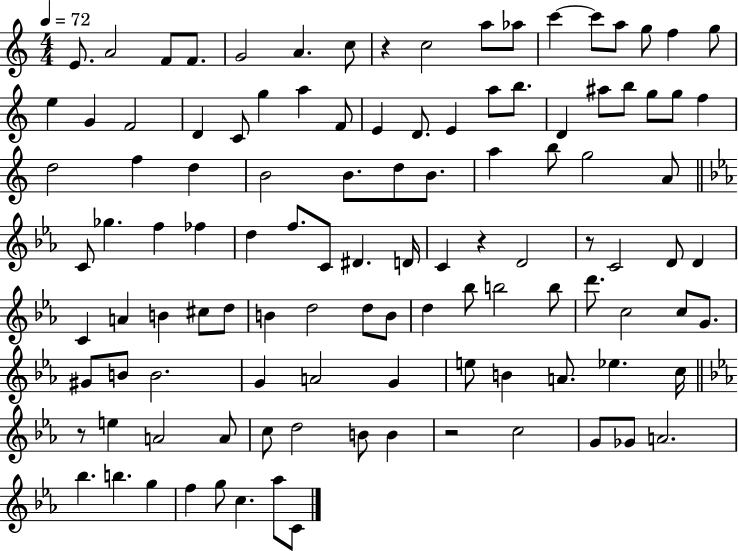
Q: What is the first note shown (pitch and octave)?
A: E4